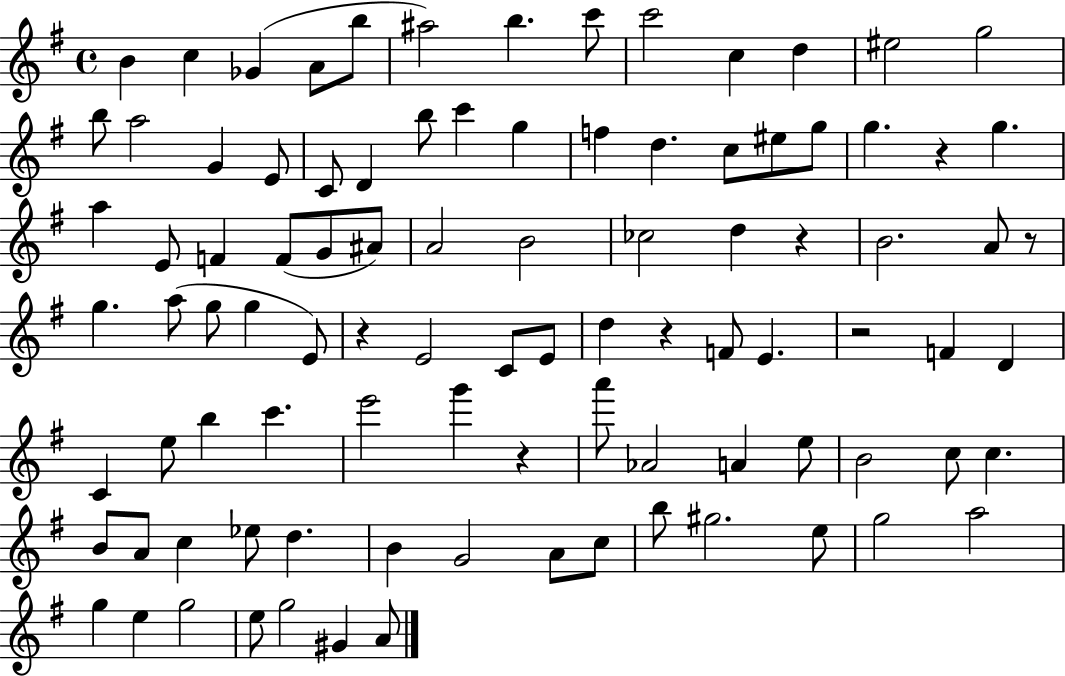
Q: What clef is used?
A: treble